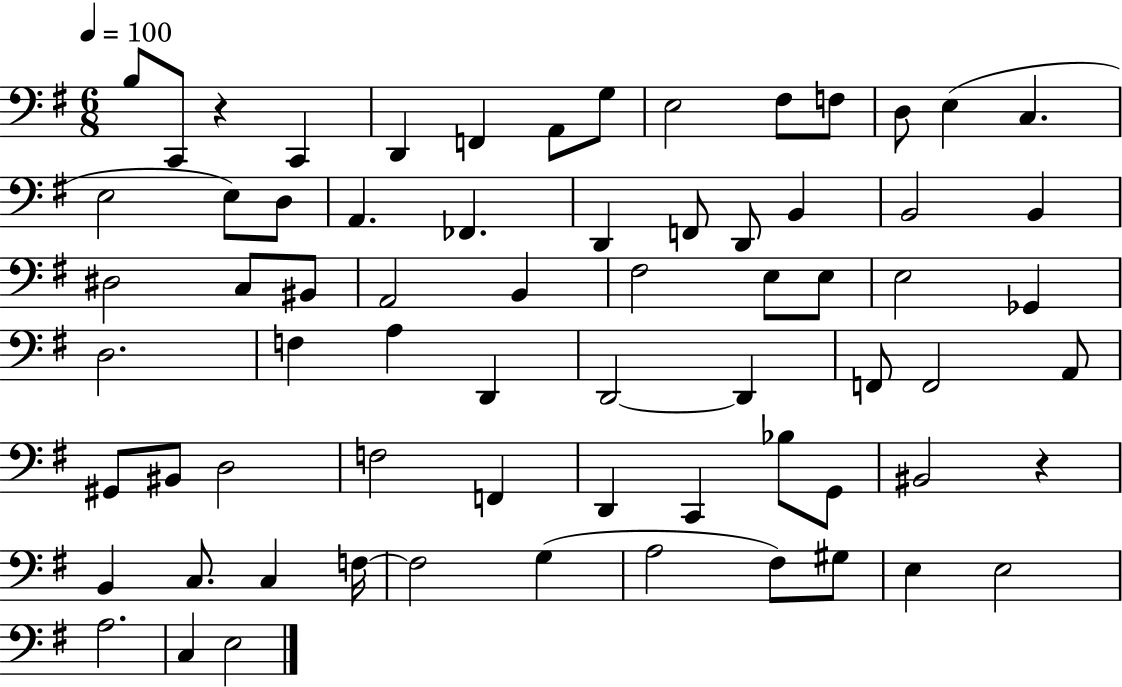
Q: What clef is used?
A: bass